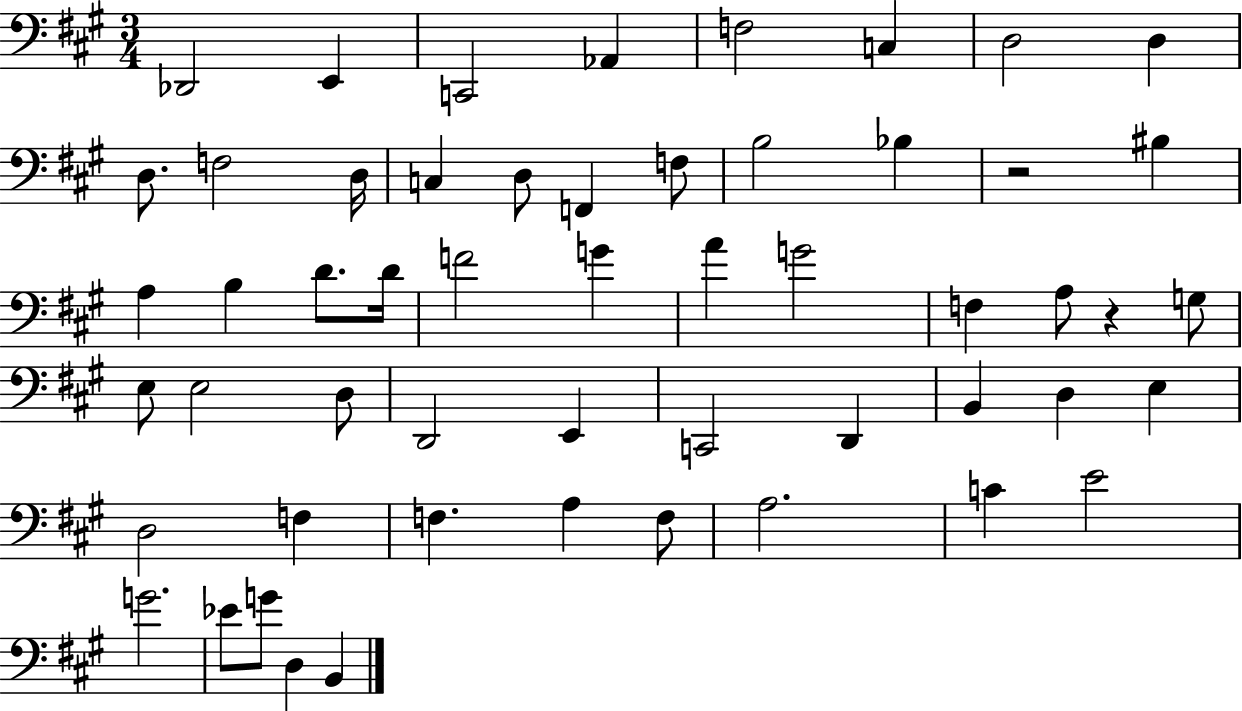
X:1
T:
M:3/4
L:1/8
K:A clef=bass
_D,,4 E,,2 | =C,,4 _A,,2 | =F,4 =C,2 | D,4 D,2 |
D,3/2 =F,4 D,/2 | =C,2 D, =F,,2 =F, | B,4 _B,2 | z4 ^B,2 |
A,2 B,2 D3/2 D/2 | =F4 =G2 | A2 =G4 | =F,2 A, z2 =G, |
E, E,4 D, | D,,4 E,,2 | =C,,4 D,,2 | B,,2 D,2 E,2 |
D,4 =F,2 | =F,3 A,2 =F, | A,6 | =C2 E4 |
=G6 | _E =G D,2 B,,2 |]